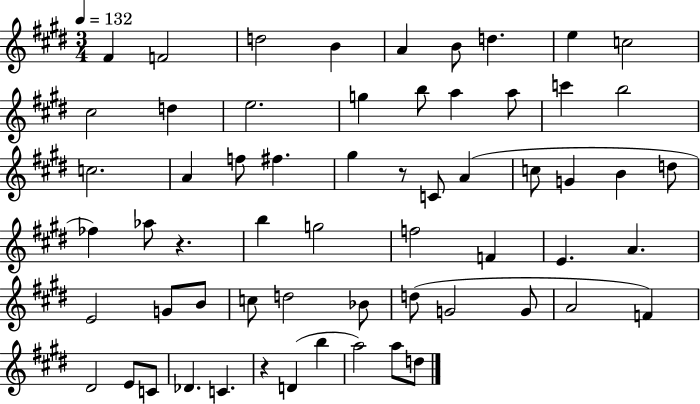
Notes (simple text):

F#4/q F4/h D5/h B4/q A4/q B4/e D5/q. E5/q C5/h C#5/h D5/q E5/h. G5/q B5/e A5/q A5/e C6/q B5/h C5/h. A4/q F5/e F#5/q. G#5/q R/e C4/e A4/q C5/e G4/q B4/q D5/e Fb5/q Ab5/e R/q. B5/q G5/h F5/h F4/q E4/q. A4/q. E4/h G4/e B4/e C5/e D5/h Bb4/e D5/e G4/h G4/e A4/h F4/q D#4/h E4/e C4/e Db4/q. C4/q. R/q D4/q B5/q A5/h A5/e D5/e